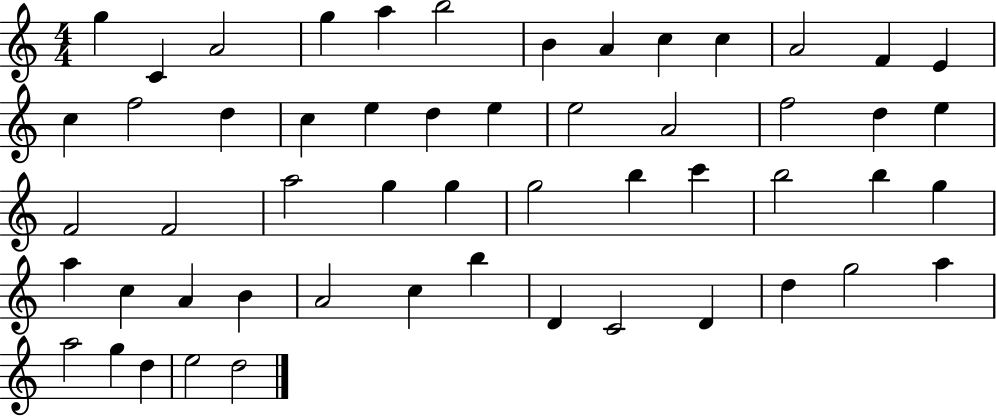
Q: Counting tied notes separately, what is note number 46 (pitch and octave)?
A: D4